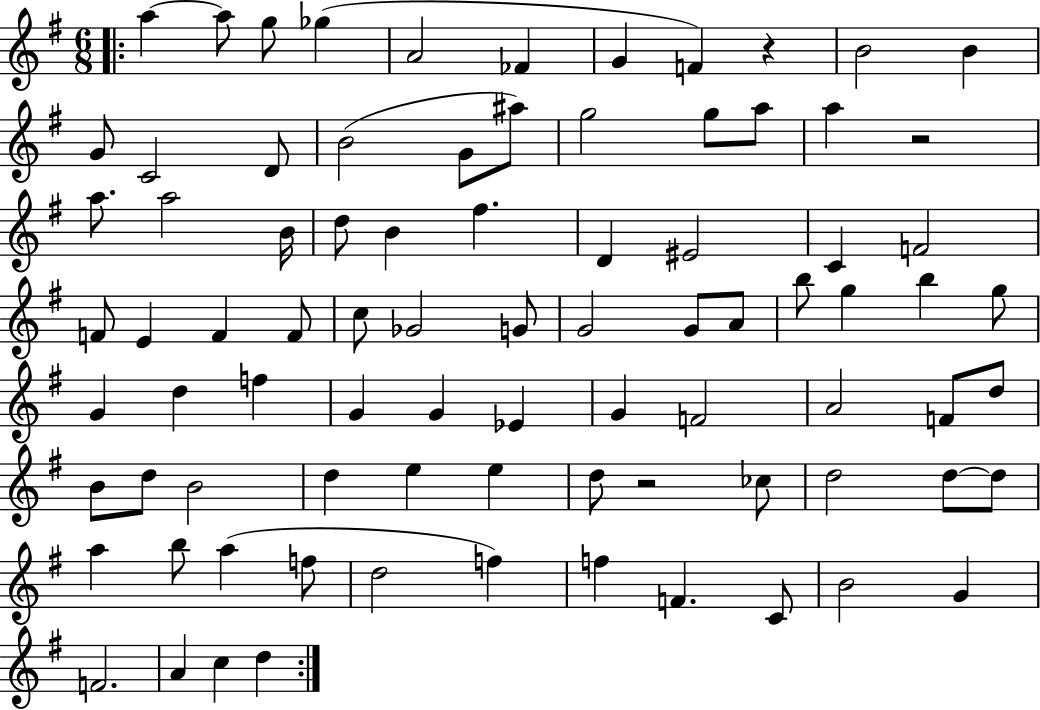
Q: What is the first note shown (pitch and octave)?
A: A5